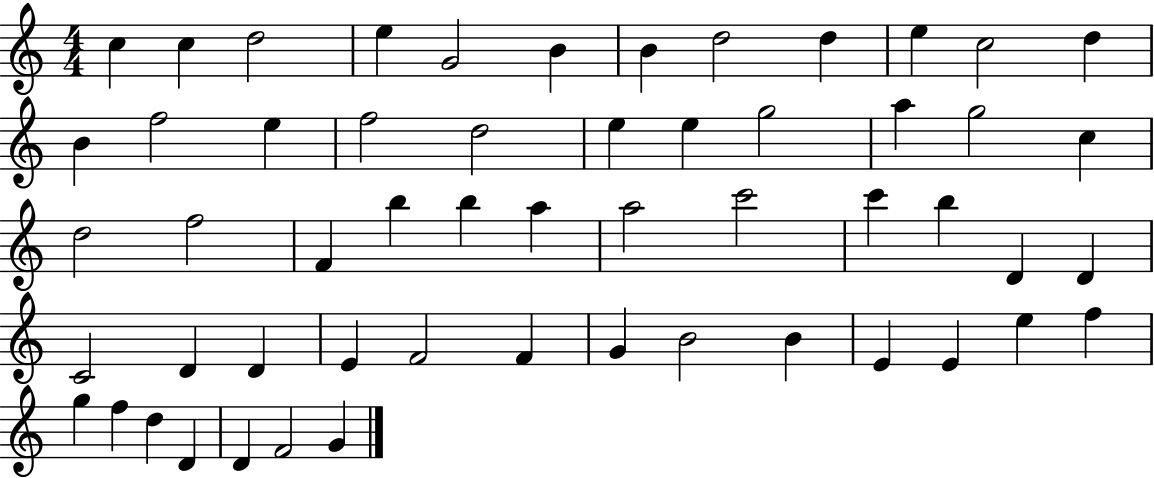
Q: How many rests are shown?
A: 0